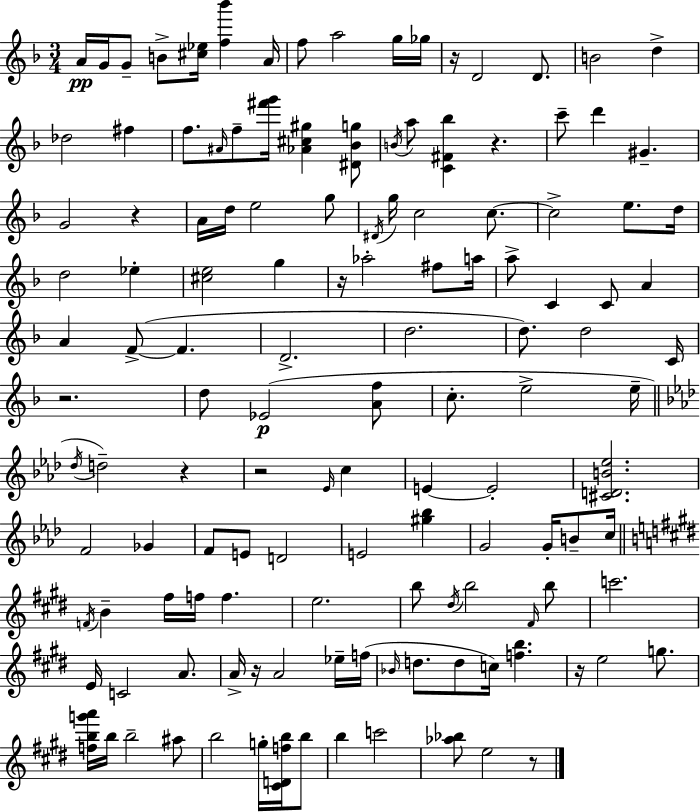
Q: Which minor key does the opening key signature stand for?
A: D minor